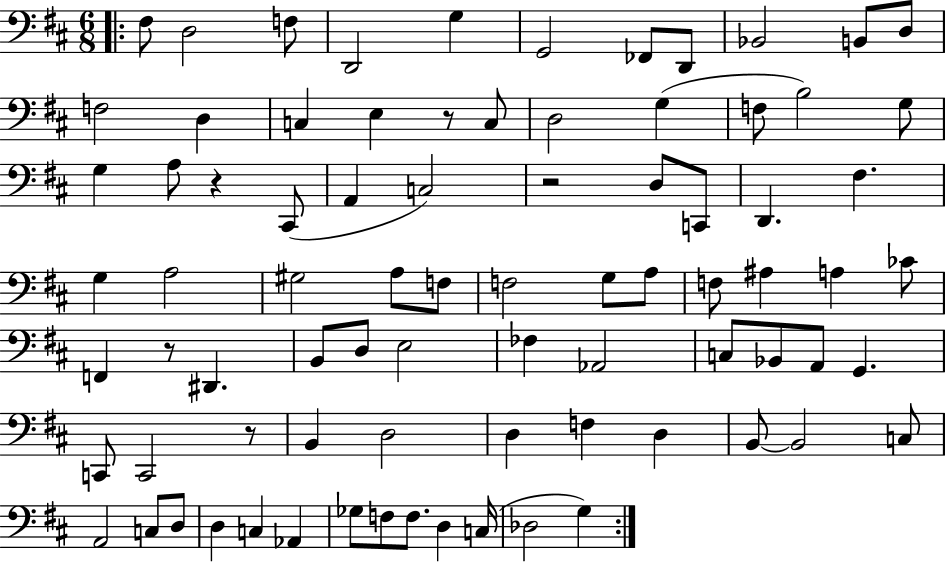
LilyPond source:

{
  \clef bass
  \numericTimeSignature
  \time 6/8
  \key d \major
  \repeat volta 2 { \bar ".|:" fis8 d2 f8 | d,2 g4 | g,2 fes,8 d,8 | bes,2 b,8 d8 | \break f2 d4 | c4 e4 r8 c8 | d2 g4( | f8 b2) g8 | \break g4 a8 r4 cis,8( | a,4 c2) | r2 d8 c,8 | d,4. fis4. | \break g4 a2 | gis2 a8 f8 | f2 g8 a8 | f8 ais4 a4 ces'8 | \break f,4 r8 dis,4. | b,8 d8 e2 | fes4 aes,2 | c8 bes,8 a,8 g,4. | \break c,8 c,2 r8 | b,4 d2 | d4 f4 d4 | b,8~ b,2 c8 | \break a,2 c8 d8 | d4 c4 aes,4 | ges8 f8 f8. d4 c16( | des2 g4) | \break }
}